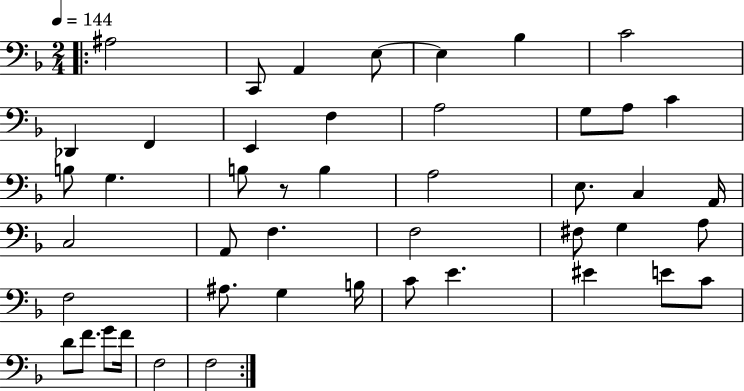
X:1
T:
M:2/4
L:1/8
Q:1/4=144
K:F clef=bass
|: ^A,4 | C,, A,,2 E,- | E,2 B,2 | C4 |
_D,,2 F,,2 | E,,2 F,2 | A,4 | G, A, C2 |
=B, G,3 | =B, z =B,2 | A,4 | E,3/2 C,2 A,,/2 |
C,4 | A,, F,3 | F,4 | ^F, G,2 A, |
F,4 | ^A,3/2 G,2 =B,/2 | C E3 | ^E2 =E C |
D F3/2 G F/2 | F,4 | F,4 :|